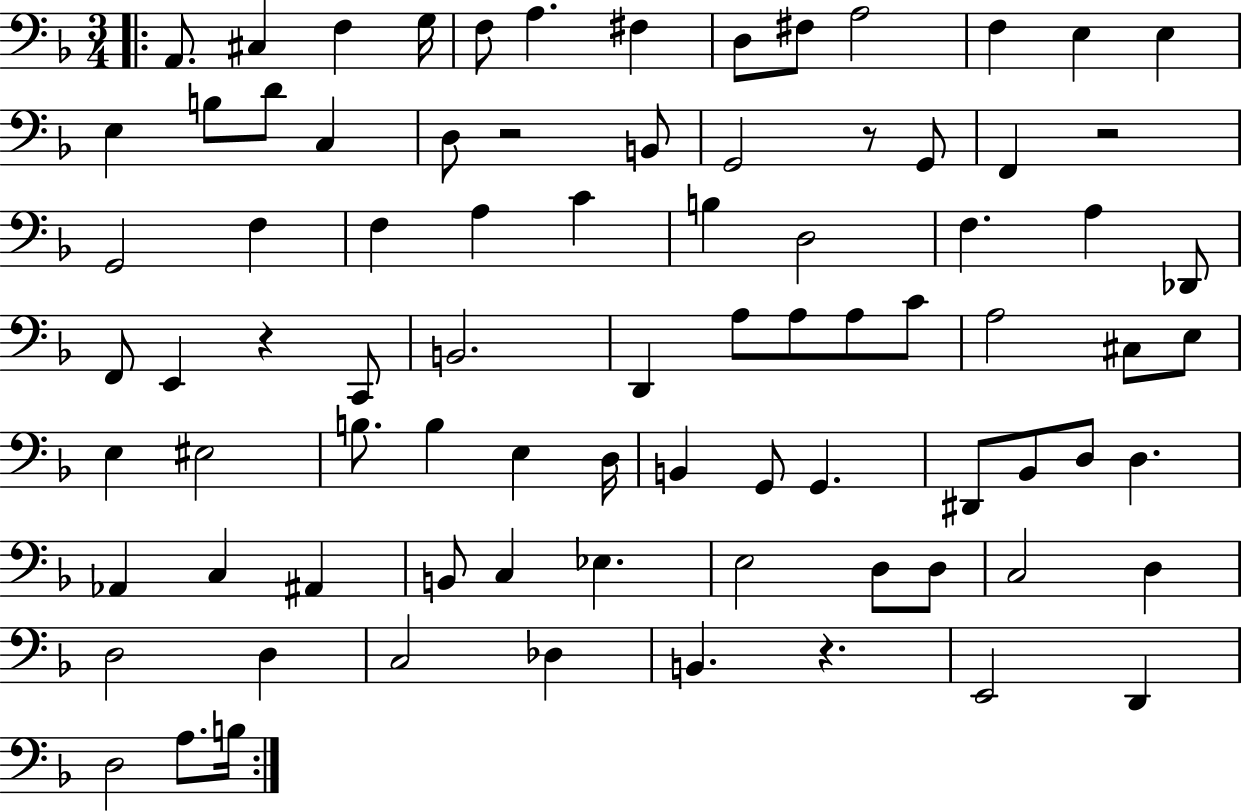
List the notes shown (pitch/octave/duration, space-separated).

A2/e. C#3/q F3/q G3/s F3/e A3/q. F#3/q D3/e F#3/e A3/h F3/q E3/q E3/q E3/q B3/e D4/e C3/q D3/e R/h B2/e G2/h R/e G2/e F2/q R/h G2/h F3/q F3/q A3/q C4/q B3/q D3/h F3/q. A3/q Db2/e F2/e E2/q R/q C2/e B2/h. D2/q A3/e A3/e A3/e C4/e A3/h C#3/e E3/e E3/q E#3/h B3/e. B3/q E3/q D3/s B2/q G2/e G2/q. D#2/e Bb2/e D3/e D3/q. Ab2/q C3/q A#2/q B2/e C3/q Eb3/q. E3/h D3/e D3/e C3/h D3/q D3/h D3/q C3/h Db3/q B2/q. R/q. E2/h D2/q D3/h A3/e. B3/s